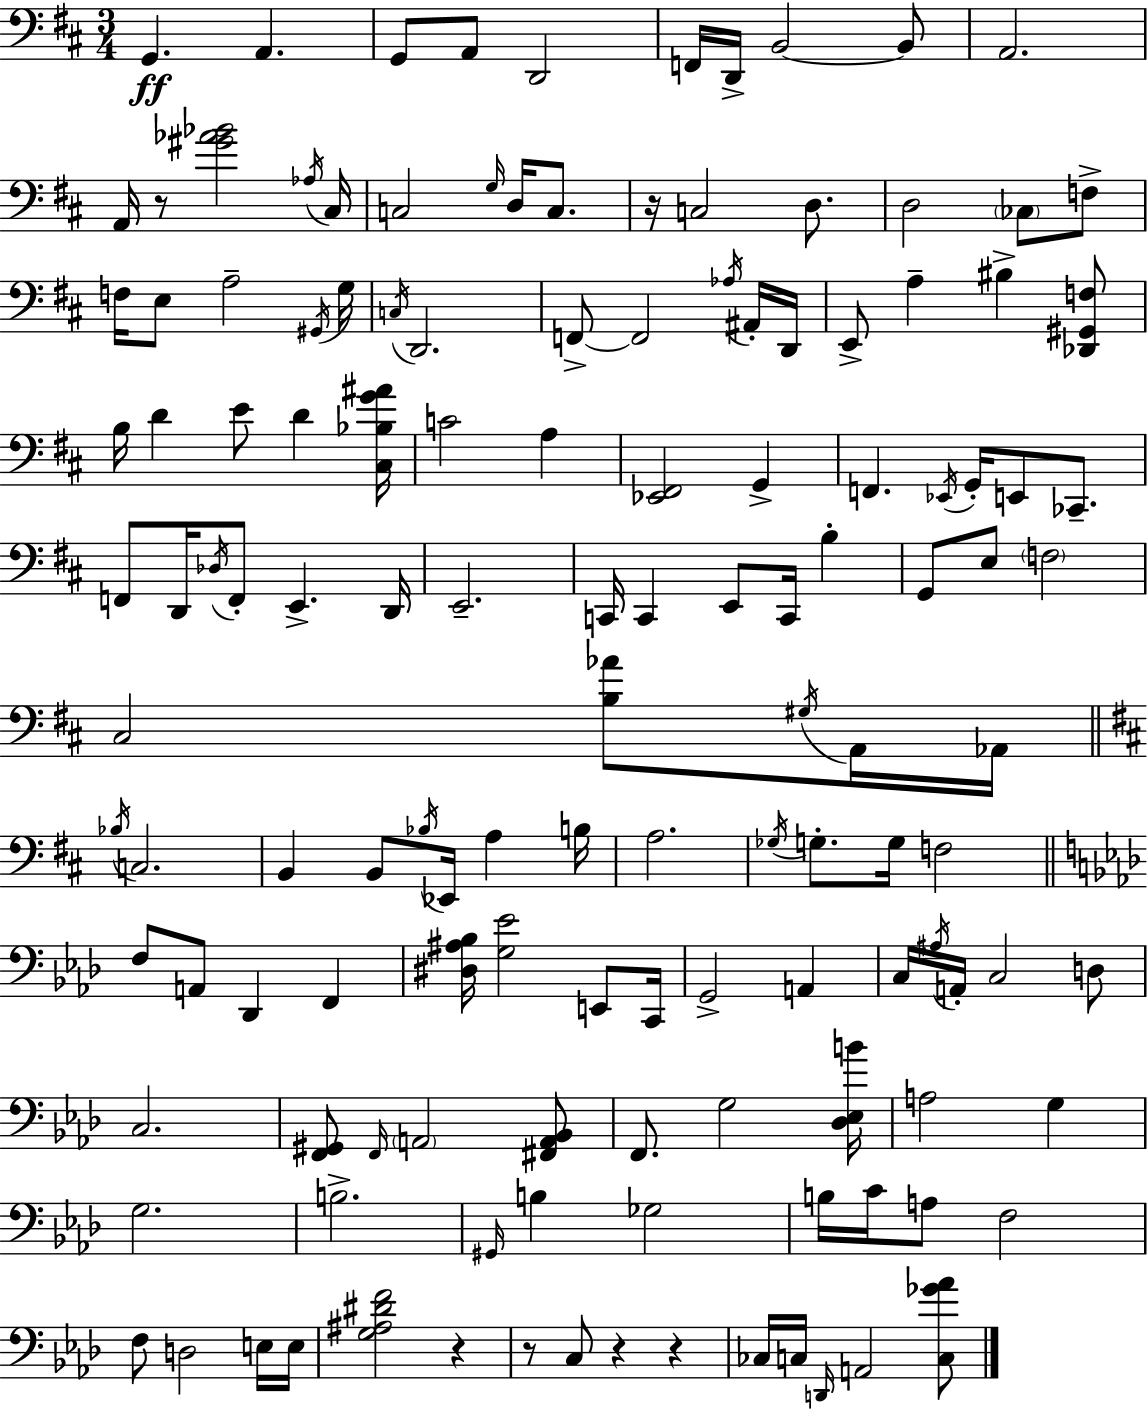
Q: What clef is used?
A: bass